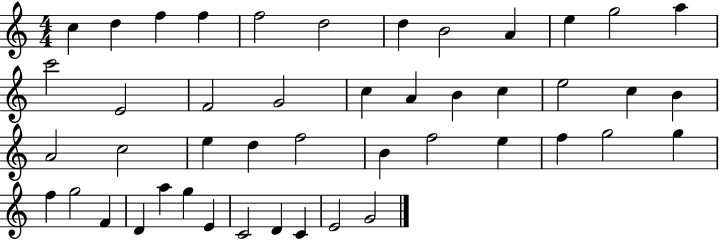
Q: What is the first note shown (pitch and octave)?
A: C5